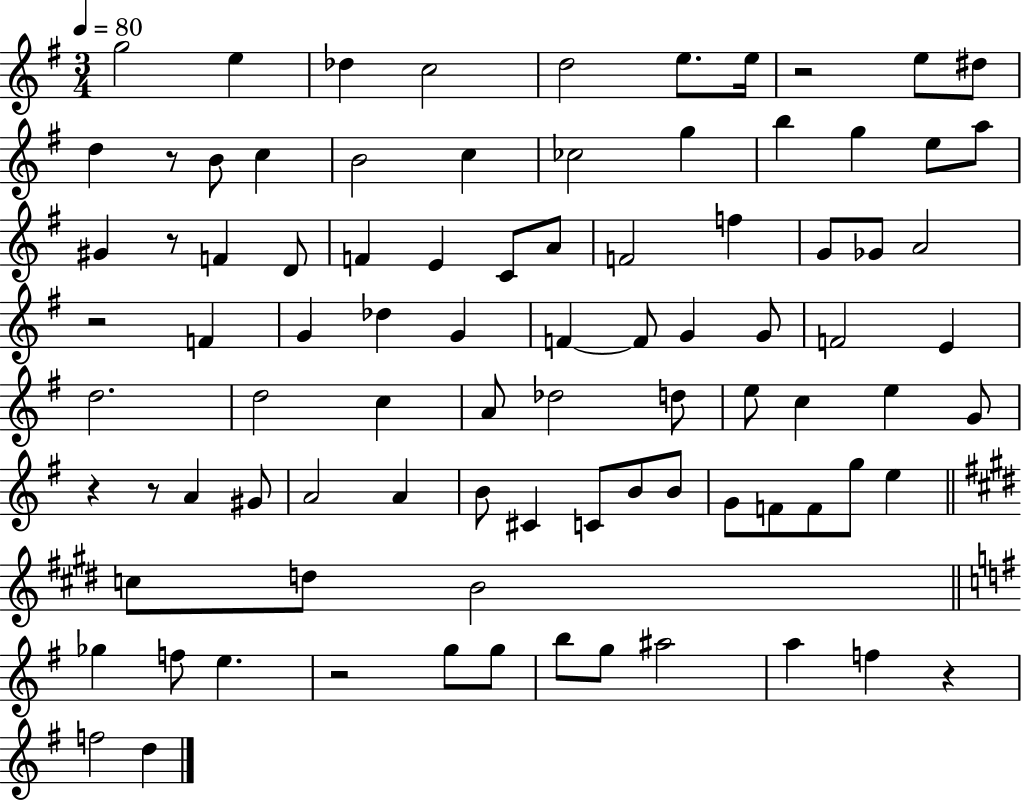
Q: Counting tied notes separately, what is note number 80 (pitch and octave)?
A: F5